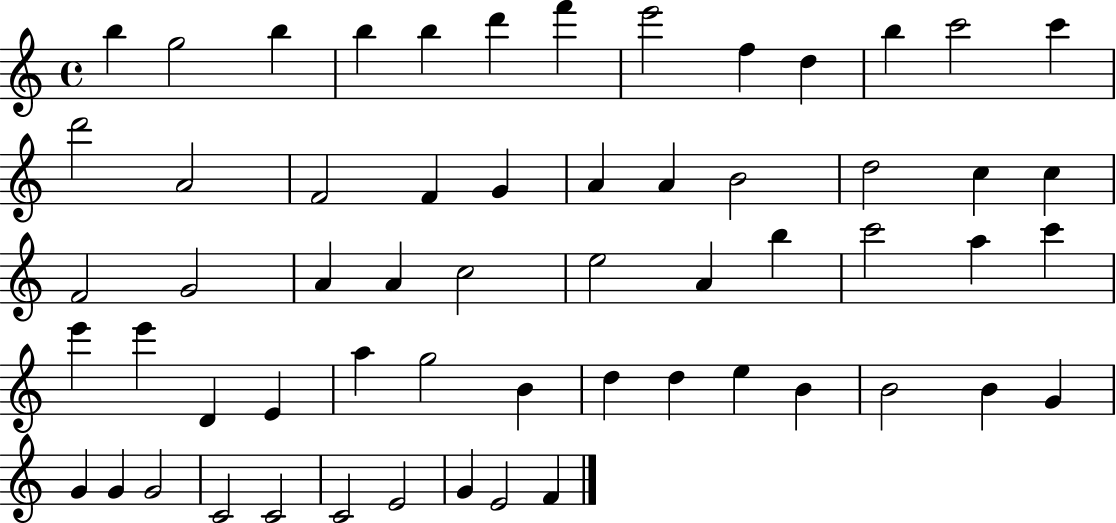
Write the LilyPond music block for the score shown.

{
  \clef treble
  \time 4/4
  \defaultTimeSignature
  \key c \major
  b''4 g''2 b''4 | b''4 b''4 d'''4 f'''4 | e'''2 f''4 d''4 | b''4 c'''2 c'''4 | \break d'''2 a'2 | f'2 f'4 g'4 | a'4 a'4 b'2 | d''2 c''4 c''4 | \break f'2 g'2 | a'4 a'4 c''2 | e''2 a'4 b''4 | c'''2 a''4 c'''4 | \break e'''4 e'''4 d'4 e'4 | a''4 g''2 b'4 | d''4 d''4 e''4 b'4 | b'2 b'4 g'4 | \break g'4 g'4 g'2 | c'2 c'2 | c'2 e'2 | g'4 e'2 f'4 | \break \bar "|."
}